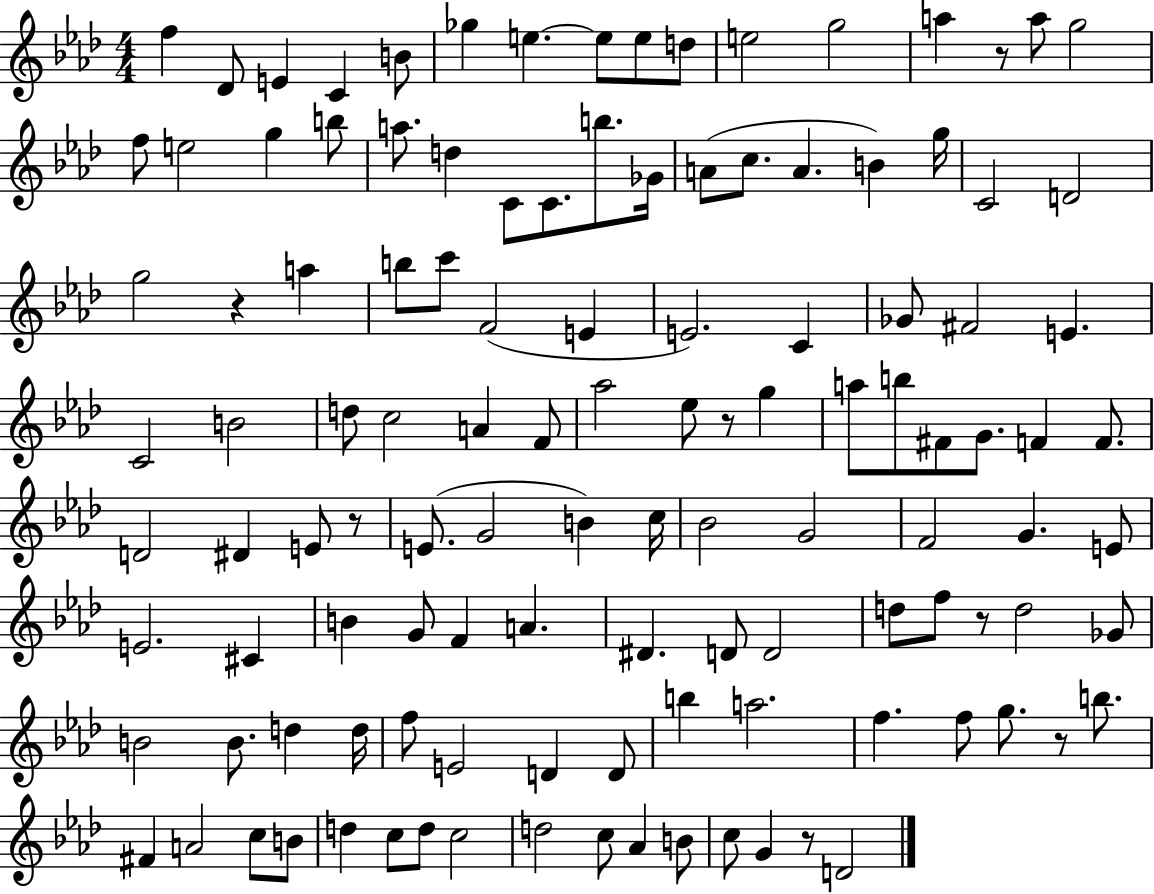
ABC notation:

X:1
T:
M:4/4
L:1/8
K:Ab
f2 D =E2 C2 =B | _g2 =e3- =e =e =d | =e4 g4 | =a2 z =a g4 |
f =e4 g2 =b | =a3/2 =d2 C C3/2 =b3/2 _G/2 | (=A c3/2 =A3 =B2) g/2 | C4 =D4 |
g4 z2 =a2 | =b c' (F4 =E2 | =E6) C2 | _G ^F4 =E3 |
C4 =B4 | =d c4 =A2 F | a4 e z g2 | =a =b ^F G3/2 =F2 =F3/2 |
=D4 ^D2 =E z | (=E3/2 G4 =B2) c/2 | B4 G4 | F4 G3 =E |
=E6 ^C2 | =B2 G F2 =A3 | ^D3 =D =D4 | =d f z =d4 _G |
=B4 =B3/2 =d2 =d/2 | f =E4 =D2 =D | =b2 =a6 | f3 f g3/2 z =b3/2 |
^F2 =A4 c =B | =d2 c =d c4 | =d4 c A2 =B | c G2 z =D4 |]